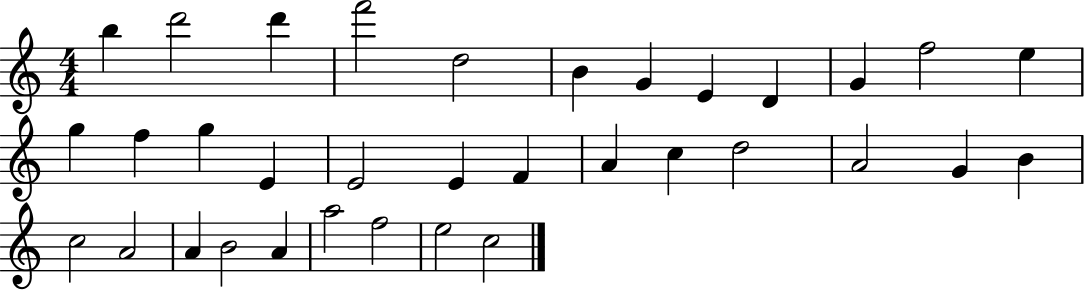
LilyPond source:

{
  \clef treble
  \numericTimeSignature
  \time 4/4
  \key c \major
  b''4 d'''2 d'''4 | f'''2 d''2 | b'4 g'4 e'4 d'4 | g'4 f''2 e''4 | \break g''4 f''4 g''4 e'4 | e'2 e'4 f'4 | a'4 c''4 d''2 | a'2 g'4 b'4 | \break c''2 a'2 | a'4 b'2 a'4 | a''2 f''2 | e''2 c''2 | \break \bar "|."
}